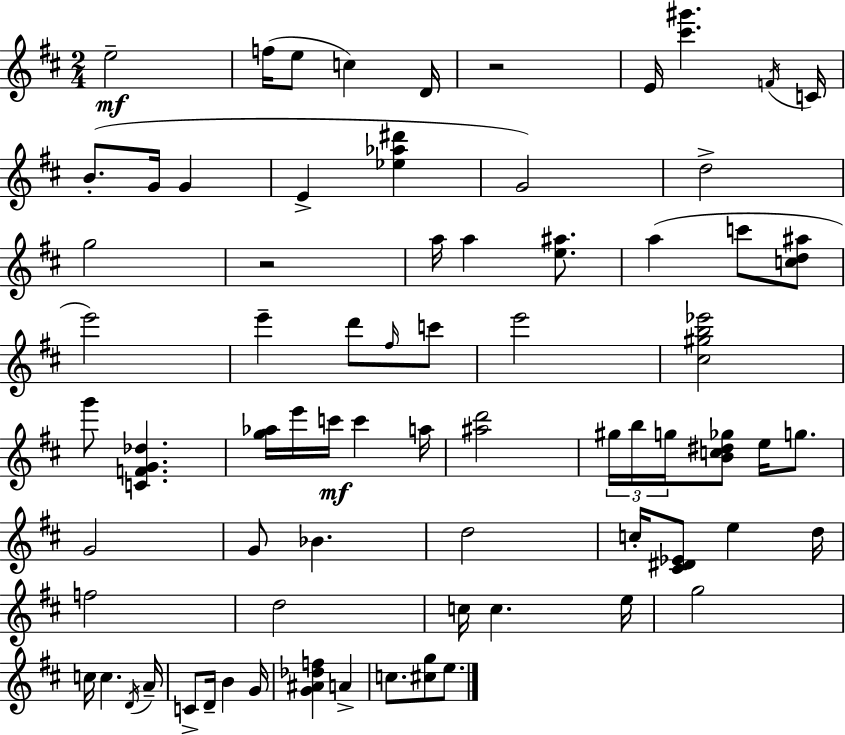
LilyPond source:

{
  \clef treble
  \numericTimeSignature
  \time 2/4
  \key d \major
  e''2--\mf | f''16( e''8 c''4) d'16 | r2 | e'16 <cis''' gis'''>4. \acciaccatura { f'16 } c'16 | \break b'8.-.( g'16 g'4 | e'4-> <ees'' aes'' dis'''>4 | g'2) | d''2-> | \break g''2 | r2 | a''16 a''4 <e'' ais''>8. | a''4( c'''8 <c'' d'' ais''>8 | \break e'''2) | e'''4-- d'''8 \grace { fis''16 } c'''8 | e'''2 | <cis'' gis'' b'' ees'''>2 | \break g'''8 <c' f' g' des''>4. | <g'' aes''>16 e'''16 c'''16\mf c'''4 a''16 | <ais'' d'''>2 | \tuplet 3/2 { gis''16 b''16 g''16 } <b' c'' dis'' ges''>8 e''16 g''8. | \break g'2 | g'8 bes'4. | d''2 | c''16-. <cis' dis' ees'>8 e''4 d''16 | \break f''2 | d''2 | c''16 c''4. e''16 | g''2 | \break c''16 c''4. \acciaccatura { d'16 } a'16-- | c'8-> d'16-- b'4 g'16 | <g' ais' des'' f''>4 a'4-> | c''8. <cis'' g''>8 e''8. | \break \bar "|."
}